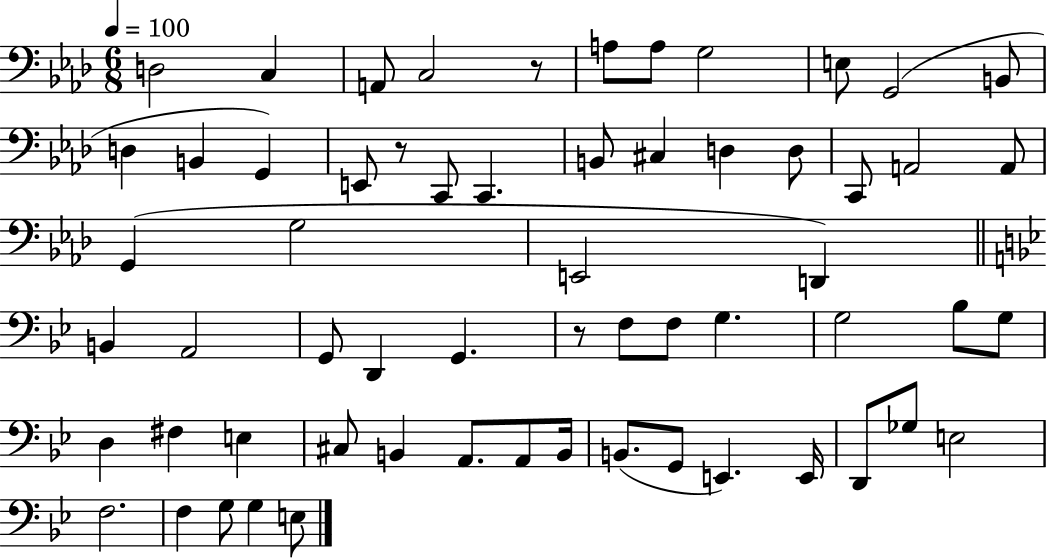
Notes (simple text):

D3/h C3/q A2/e C3/h R/e A3/e A3/e G3/h E3/e G2/h B2/e D3/q B2/q G2/q E2/e R/e C2/e C2/q. B2/e C#3/q D3/q D3/e C2/e A2/h A2/e G2/q G3/h E2/h D2/q B2/q A2/h G2/e D2/q G2/q. R/e F3/e F3/e G3/q. G3/h Bb3/e G3/e D3/q F#3/q E3/q C#3/e B2/q A2/e. A2/e B2/s B2/e. G2/e E2/q. E2/s D2/e Gb3/e E3/h F3/h. F3/q G3/e G3/q E3/e